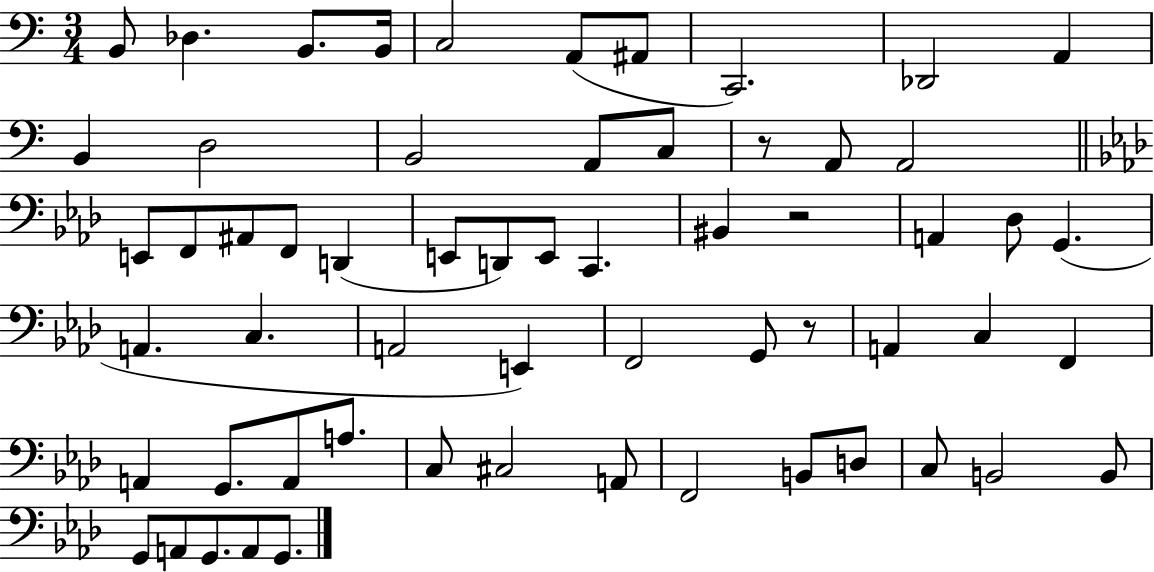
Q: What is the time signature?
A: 3/4